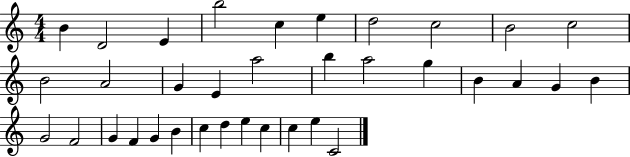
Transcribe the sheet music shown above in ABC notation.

X:1
T:
M:4/4
L:1/8
K:C
B2 D4 E2 | b4 c2 e2 | d4 c4 | B4 c4 |
B4 A4 | G2 E2 a4 | b2 a4 g2 | B2 A2 G2 B2 |
G4 F4 | G2 F2 G2 B2 | c2 d2 e2 c2 | c2 e2 C4 |]